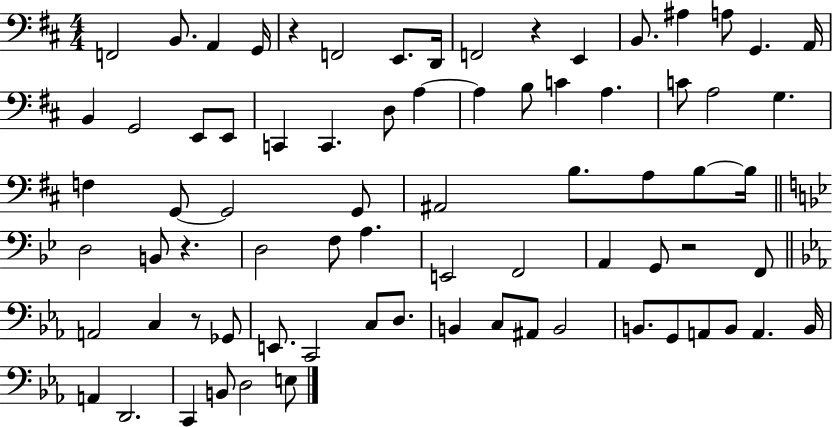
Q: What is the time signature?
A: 4/4